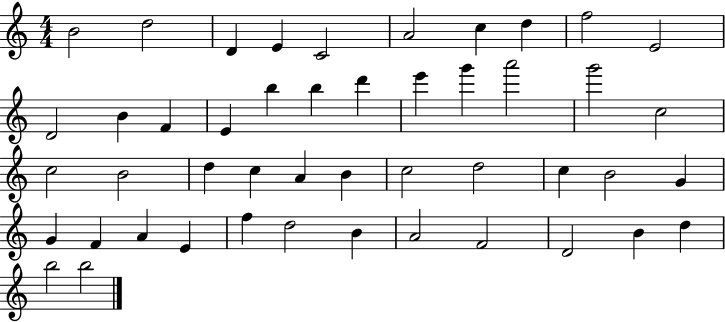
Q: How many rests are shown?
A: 0